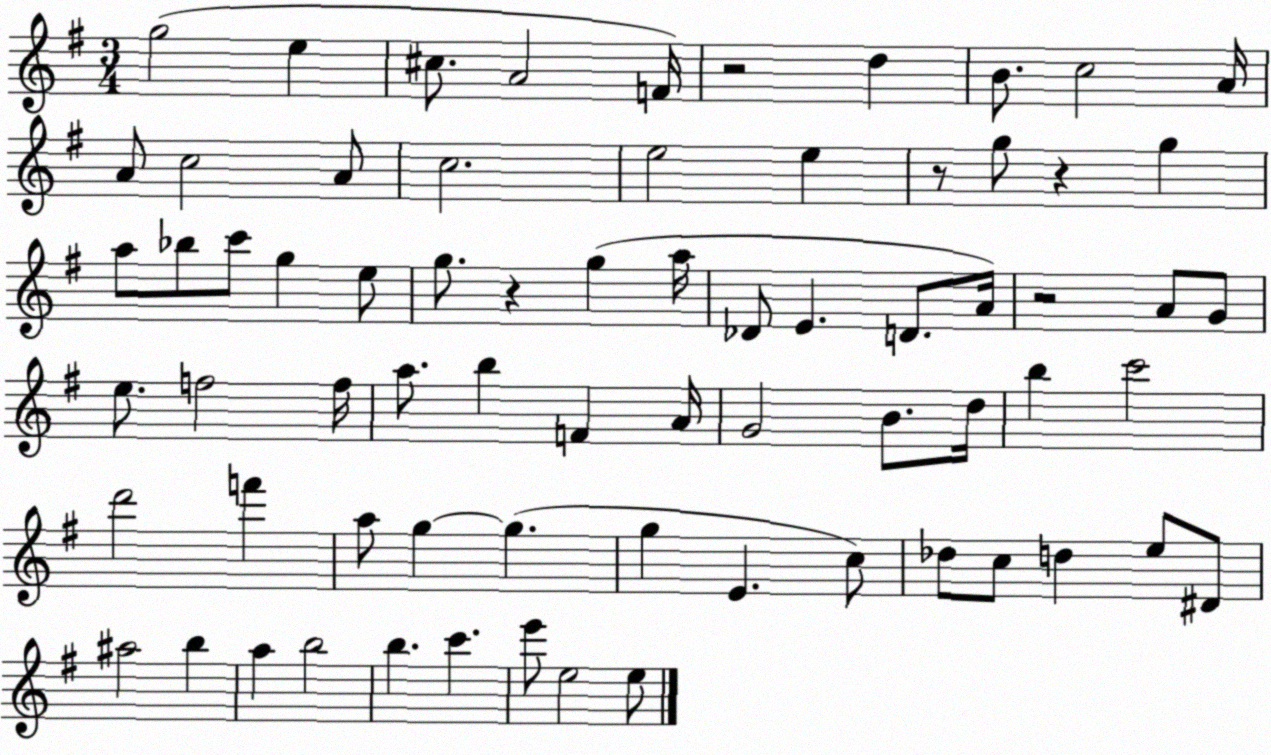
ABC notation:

X:1
T:
M:3/4
L:1/8
K:G
(g4 e2 | ^c3/2 A4 =F/2) | z4 d2 | B3/2 c4 A/2 |
A c4 A | c6 | e4 e2 | z g z2 g2 |
a _b c' g2 e | g3/2 z2 (g2 a/2 | _D E3 =D3/2 A/2) | z4 A G |
e3/2 =f4 =f/2 | a3/2 b2 =F2 A/2 | G4 B3/2 d/2 | b2 c'4 |
d'4 =f'2 | a g2- (g3 | g2 E3 c) | _d c =d2 e ^D |
^a4 b2 | a2 b4 | b3 c'3 | e' e4 e |]